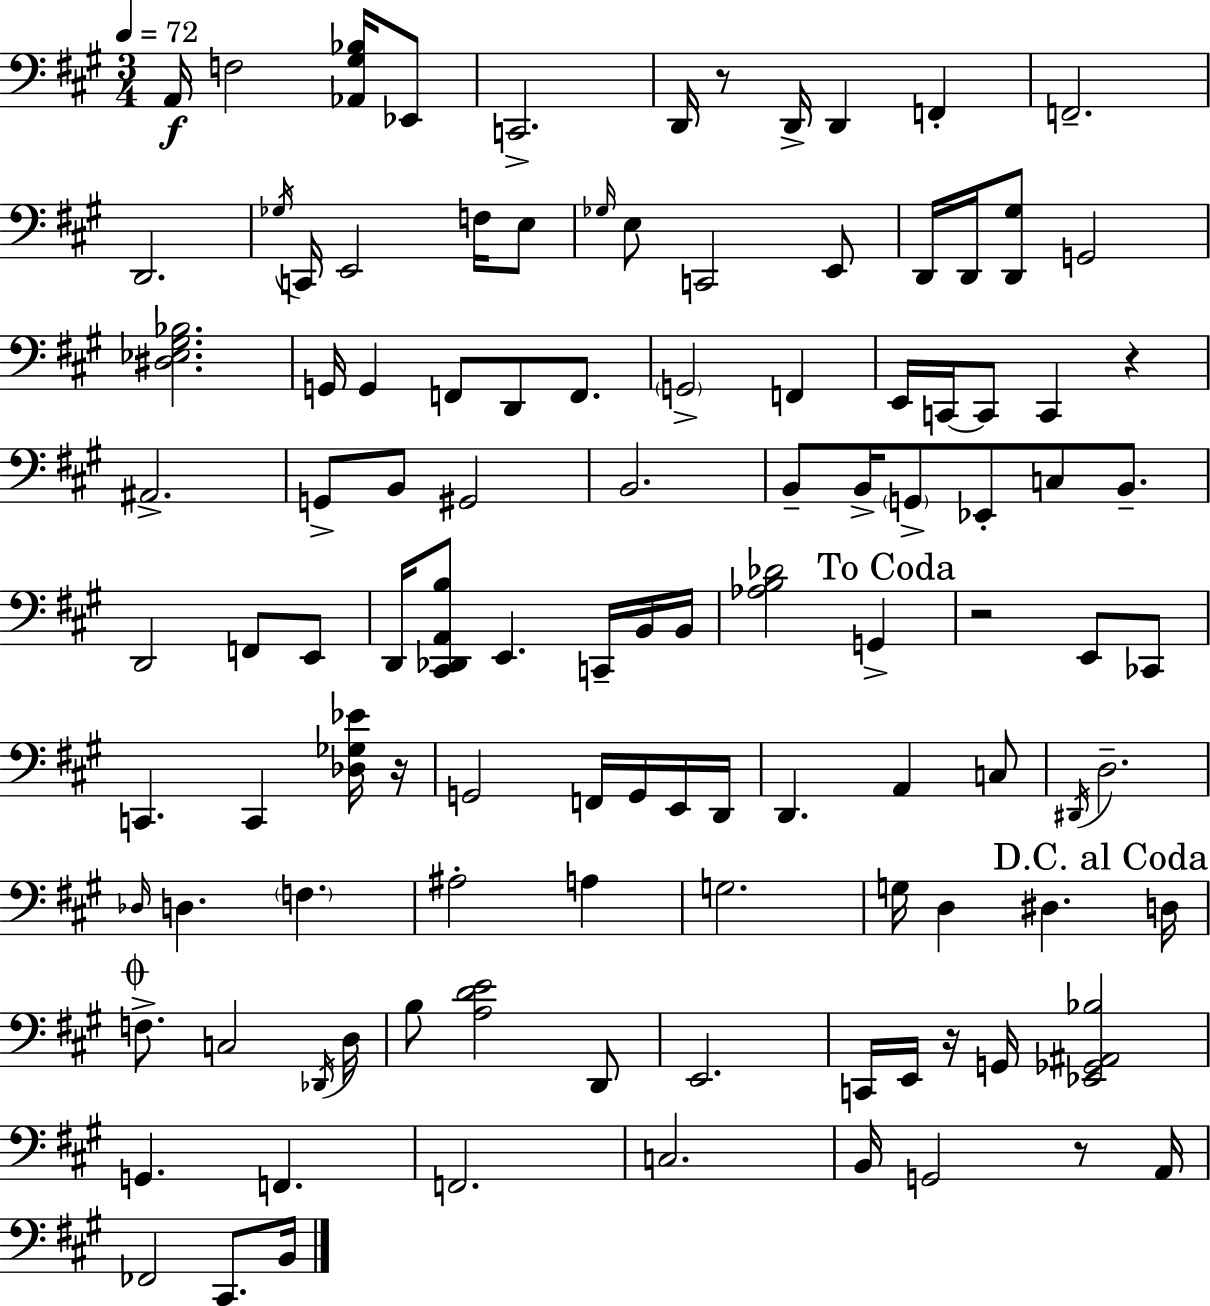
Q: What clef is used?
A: bass